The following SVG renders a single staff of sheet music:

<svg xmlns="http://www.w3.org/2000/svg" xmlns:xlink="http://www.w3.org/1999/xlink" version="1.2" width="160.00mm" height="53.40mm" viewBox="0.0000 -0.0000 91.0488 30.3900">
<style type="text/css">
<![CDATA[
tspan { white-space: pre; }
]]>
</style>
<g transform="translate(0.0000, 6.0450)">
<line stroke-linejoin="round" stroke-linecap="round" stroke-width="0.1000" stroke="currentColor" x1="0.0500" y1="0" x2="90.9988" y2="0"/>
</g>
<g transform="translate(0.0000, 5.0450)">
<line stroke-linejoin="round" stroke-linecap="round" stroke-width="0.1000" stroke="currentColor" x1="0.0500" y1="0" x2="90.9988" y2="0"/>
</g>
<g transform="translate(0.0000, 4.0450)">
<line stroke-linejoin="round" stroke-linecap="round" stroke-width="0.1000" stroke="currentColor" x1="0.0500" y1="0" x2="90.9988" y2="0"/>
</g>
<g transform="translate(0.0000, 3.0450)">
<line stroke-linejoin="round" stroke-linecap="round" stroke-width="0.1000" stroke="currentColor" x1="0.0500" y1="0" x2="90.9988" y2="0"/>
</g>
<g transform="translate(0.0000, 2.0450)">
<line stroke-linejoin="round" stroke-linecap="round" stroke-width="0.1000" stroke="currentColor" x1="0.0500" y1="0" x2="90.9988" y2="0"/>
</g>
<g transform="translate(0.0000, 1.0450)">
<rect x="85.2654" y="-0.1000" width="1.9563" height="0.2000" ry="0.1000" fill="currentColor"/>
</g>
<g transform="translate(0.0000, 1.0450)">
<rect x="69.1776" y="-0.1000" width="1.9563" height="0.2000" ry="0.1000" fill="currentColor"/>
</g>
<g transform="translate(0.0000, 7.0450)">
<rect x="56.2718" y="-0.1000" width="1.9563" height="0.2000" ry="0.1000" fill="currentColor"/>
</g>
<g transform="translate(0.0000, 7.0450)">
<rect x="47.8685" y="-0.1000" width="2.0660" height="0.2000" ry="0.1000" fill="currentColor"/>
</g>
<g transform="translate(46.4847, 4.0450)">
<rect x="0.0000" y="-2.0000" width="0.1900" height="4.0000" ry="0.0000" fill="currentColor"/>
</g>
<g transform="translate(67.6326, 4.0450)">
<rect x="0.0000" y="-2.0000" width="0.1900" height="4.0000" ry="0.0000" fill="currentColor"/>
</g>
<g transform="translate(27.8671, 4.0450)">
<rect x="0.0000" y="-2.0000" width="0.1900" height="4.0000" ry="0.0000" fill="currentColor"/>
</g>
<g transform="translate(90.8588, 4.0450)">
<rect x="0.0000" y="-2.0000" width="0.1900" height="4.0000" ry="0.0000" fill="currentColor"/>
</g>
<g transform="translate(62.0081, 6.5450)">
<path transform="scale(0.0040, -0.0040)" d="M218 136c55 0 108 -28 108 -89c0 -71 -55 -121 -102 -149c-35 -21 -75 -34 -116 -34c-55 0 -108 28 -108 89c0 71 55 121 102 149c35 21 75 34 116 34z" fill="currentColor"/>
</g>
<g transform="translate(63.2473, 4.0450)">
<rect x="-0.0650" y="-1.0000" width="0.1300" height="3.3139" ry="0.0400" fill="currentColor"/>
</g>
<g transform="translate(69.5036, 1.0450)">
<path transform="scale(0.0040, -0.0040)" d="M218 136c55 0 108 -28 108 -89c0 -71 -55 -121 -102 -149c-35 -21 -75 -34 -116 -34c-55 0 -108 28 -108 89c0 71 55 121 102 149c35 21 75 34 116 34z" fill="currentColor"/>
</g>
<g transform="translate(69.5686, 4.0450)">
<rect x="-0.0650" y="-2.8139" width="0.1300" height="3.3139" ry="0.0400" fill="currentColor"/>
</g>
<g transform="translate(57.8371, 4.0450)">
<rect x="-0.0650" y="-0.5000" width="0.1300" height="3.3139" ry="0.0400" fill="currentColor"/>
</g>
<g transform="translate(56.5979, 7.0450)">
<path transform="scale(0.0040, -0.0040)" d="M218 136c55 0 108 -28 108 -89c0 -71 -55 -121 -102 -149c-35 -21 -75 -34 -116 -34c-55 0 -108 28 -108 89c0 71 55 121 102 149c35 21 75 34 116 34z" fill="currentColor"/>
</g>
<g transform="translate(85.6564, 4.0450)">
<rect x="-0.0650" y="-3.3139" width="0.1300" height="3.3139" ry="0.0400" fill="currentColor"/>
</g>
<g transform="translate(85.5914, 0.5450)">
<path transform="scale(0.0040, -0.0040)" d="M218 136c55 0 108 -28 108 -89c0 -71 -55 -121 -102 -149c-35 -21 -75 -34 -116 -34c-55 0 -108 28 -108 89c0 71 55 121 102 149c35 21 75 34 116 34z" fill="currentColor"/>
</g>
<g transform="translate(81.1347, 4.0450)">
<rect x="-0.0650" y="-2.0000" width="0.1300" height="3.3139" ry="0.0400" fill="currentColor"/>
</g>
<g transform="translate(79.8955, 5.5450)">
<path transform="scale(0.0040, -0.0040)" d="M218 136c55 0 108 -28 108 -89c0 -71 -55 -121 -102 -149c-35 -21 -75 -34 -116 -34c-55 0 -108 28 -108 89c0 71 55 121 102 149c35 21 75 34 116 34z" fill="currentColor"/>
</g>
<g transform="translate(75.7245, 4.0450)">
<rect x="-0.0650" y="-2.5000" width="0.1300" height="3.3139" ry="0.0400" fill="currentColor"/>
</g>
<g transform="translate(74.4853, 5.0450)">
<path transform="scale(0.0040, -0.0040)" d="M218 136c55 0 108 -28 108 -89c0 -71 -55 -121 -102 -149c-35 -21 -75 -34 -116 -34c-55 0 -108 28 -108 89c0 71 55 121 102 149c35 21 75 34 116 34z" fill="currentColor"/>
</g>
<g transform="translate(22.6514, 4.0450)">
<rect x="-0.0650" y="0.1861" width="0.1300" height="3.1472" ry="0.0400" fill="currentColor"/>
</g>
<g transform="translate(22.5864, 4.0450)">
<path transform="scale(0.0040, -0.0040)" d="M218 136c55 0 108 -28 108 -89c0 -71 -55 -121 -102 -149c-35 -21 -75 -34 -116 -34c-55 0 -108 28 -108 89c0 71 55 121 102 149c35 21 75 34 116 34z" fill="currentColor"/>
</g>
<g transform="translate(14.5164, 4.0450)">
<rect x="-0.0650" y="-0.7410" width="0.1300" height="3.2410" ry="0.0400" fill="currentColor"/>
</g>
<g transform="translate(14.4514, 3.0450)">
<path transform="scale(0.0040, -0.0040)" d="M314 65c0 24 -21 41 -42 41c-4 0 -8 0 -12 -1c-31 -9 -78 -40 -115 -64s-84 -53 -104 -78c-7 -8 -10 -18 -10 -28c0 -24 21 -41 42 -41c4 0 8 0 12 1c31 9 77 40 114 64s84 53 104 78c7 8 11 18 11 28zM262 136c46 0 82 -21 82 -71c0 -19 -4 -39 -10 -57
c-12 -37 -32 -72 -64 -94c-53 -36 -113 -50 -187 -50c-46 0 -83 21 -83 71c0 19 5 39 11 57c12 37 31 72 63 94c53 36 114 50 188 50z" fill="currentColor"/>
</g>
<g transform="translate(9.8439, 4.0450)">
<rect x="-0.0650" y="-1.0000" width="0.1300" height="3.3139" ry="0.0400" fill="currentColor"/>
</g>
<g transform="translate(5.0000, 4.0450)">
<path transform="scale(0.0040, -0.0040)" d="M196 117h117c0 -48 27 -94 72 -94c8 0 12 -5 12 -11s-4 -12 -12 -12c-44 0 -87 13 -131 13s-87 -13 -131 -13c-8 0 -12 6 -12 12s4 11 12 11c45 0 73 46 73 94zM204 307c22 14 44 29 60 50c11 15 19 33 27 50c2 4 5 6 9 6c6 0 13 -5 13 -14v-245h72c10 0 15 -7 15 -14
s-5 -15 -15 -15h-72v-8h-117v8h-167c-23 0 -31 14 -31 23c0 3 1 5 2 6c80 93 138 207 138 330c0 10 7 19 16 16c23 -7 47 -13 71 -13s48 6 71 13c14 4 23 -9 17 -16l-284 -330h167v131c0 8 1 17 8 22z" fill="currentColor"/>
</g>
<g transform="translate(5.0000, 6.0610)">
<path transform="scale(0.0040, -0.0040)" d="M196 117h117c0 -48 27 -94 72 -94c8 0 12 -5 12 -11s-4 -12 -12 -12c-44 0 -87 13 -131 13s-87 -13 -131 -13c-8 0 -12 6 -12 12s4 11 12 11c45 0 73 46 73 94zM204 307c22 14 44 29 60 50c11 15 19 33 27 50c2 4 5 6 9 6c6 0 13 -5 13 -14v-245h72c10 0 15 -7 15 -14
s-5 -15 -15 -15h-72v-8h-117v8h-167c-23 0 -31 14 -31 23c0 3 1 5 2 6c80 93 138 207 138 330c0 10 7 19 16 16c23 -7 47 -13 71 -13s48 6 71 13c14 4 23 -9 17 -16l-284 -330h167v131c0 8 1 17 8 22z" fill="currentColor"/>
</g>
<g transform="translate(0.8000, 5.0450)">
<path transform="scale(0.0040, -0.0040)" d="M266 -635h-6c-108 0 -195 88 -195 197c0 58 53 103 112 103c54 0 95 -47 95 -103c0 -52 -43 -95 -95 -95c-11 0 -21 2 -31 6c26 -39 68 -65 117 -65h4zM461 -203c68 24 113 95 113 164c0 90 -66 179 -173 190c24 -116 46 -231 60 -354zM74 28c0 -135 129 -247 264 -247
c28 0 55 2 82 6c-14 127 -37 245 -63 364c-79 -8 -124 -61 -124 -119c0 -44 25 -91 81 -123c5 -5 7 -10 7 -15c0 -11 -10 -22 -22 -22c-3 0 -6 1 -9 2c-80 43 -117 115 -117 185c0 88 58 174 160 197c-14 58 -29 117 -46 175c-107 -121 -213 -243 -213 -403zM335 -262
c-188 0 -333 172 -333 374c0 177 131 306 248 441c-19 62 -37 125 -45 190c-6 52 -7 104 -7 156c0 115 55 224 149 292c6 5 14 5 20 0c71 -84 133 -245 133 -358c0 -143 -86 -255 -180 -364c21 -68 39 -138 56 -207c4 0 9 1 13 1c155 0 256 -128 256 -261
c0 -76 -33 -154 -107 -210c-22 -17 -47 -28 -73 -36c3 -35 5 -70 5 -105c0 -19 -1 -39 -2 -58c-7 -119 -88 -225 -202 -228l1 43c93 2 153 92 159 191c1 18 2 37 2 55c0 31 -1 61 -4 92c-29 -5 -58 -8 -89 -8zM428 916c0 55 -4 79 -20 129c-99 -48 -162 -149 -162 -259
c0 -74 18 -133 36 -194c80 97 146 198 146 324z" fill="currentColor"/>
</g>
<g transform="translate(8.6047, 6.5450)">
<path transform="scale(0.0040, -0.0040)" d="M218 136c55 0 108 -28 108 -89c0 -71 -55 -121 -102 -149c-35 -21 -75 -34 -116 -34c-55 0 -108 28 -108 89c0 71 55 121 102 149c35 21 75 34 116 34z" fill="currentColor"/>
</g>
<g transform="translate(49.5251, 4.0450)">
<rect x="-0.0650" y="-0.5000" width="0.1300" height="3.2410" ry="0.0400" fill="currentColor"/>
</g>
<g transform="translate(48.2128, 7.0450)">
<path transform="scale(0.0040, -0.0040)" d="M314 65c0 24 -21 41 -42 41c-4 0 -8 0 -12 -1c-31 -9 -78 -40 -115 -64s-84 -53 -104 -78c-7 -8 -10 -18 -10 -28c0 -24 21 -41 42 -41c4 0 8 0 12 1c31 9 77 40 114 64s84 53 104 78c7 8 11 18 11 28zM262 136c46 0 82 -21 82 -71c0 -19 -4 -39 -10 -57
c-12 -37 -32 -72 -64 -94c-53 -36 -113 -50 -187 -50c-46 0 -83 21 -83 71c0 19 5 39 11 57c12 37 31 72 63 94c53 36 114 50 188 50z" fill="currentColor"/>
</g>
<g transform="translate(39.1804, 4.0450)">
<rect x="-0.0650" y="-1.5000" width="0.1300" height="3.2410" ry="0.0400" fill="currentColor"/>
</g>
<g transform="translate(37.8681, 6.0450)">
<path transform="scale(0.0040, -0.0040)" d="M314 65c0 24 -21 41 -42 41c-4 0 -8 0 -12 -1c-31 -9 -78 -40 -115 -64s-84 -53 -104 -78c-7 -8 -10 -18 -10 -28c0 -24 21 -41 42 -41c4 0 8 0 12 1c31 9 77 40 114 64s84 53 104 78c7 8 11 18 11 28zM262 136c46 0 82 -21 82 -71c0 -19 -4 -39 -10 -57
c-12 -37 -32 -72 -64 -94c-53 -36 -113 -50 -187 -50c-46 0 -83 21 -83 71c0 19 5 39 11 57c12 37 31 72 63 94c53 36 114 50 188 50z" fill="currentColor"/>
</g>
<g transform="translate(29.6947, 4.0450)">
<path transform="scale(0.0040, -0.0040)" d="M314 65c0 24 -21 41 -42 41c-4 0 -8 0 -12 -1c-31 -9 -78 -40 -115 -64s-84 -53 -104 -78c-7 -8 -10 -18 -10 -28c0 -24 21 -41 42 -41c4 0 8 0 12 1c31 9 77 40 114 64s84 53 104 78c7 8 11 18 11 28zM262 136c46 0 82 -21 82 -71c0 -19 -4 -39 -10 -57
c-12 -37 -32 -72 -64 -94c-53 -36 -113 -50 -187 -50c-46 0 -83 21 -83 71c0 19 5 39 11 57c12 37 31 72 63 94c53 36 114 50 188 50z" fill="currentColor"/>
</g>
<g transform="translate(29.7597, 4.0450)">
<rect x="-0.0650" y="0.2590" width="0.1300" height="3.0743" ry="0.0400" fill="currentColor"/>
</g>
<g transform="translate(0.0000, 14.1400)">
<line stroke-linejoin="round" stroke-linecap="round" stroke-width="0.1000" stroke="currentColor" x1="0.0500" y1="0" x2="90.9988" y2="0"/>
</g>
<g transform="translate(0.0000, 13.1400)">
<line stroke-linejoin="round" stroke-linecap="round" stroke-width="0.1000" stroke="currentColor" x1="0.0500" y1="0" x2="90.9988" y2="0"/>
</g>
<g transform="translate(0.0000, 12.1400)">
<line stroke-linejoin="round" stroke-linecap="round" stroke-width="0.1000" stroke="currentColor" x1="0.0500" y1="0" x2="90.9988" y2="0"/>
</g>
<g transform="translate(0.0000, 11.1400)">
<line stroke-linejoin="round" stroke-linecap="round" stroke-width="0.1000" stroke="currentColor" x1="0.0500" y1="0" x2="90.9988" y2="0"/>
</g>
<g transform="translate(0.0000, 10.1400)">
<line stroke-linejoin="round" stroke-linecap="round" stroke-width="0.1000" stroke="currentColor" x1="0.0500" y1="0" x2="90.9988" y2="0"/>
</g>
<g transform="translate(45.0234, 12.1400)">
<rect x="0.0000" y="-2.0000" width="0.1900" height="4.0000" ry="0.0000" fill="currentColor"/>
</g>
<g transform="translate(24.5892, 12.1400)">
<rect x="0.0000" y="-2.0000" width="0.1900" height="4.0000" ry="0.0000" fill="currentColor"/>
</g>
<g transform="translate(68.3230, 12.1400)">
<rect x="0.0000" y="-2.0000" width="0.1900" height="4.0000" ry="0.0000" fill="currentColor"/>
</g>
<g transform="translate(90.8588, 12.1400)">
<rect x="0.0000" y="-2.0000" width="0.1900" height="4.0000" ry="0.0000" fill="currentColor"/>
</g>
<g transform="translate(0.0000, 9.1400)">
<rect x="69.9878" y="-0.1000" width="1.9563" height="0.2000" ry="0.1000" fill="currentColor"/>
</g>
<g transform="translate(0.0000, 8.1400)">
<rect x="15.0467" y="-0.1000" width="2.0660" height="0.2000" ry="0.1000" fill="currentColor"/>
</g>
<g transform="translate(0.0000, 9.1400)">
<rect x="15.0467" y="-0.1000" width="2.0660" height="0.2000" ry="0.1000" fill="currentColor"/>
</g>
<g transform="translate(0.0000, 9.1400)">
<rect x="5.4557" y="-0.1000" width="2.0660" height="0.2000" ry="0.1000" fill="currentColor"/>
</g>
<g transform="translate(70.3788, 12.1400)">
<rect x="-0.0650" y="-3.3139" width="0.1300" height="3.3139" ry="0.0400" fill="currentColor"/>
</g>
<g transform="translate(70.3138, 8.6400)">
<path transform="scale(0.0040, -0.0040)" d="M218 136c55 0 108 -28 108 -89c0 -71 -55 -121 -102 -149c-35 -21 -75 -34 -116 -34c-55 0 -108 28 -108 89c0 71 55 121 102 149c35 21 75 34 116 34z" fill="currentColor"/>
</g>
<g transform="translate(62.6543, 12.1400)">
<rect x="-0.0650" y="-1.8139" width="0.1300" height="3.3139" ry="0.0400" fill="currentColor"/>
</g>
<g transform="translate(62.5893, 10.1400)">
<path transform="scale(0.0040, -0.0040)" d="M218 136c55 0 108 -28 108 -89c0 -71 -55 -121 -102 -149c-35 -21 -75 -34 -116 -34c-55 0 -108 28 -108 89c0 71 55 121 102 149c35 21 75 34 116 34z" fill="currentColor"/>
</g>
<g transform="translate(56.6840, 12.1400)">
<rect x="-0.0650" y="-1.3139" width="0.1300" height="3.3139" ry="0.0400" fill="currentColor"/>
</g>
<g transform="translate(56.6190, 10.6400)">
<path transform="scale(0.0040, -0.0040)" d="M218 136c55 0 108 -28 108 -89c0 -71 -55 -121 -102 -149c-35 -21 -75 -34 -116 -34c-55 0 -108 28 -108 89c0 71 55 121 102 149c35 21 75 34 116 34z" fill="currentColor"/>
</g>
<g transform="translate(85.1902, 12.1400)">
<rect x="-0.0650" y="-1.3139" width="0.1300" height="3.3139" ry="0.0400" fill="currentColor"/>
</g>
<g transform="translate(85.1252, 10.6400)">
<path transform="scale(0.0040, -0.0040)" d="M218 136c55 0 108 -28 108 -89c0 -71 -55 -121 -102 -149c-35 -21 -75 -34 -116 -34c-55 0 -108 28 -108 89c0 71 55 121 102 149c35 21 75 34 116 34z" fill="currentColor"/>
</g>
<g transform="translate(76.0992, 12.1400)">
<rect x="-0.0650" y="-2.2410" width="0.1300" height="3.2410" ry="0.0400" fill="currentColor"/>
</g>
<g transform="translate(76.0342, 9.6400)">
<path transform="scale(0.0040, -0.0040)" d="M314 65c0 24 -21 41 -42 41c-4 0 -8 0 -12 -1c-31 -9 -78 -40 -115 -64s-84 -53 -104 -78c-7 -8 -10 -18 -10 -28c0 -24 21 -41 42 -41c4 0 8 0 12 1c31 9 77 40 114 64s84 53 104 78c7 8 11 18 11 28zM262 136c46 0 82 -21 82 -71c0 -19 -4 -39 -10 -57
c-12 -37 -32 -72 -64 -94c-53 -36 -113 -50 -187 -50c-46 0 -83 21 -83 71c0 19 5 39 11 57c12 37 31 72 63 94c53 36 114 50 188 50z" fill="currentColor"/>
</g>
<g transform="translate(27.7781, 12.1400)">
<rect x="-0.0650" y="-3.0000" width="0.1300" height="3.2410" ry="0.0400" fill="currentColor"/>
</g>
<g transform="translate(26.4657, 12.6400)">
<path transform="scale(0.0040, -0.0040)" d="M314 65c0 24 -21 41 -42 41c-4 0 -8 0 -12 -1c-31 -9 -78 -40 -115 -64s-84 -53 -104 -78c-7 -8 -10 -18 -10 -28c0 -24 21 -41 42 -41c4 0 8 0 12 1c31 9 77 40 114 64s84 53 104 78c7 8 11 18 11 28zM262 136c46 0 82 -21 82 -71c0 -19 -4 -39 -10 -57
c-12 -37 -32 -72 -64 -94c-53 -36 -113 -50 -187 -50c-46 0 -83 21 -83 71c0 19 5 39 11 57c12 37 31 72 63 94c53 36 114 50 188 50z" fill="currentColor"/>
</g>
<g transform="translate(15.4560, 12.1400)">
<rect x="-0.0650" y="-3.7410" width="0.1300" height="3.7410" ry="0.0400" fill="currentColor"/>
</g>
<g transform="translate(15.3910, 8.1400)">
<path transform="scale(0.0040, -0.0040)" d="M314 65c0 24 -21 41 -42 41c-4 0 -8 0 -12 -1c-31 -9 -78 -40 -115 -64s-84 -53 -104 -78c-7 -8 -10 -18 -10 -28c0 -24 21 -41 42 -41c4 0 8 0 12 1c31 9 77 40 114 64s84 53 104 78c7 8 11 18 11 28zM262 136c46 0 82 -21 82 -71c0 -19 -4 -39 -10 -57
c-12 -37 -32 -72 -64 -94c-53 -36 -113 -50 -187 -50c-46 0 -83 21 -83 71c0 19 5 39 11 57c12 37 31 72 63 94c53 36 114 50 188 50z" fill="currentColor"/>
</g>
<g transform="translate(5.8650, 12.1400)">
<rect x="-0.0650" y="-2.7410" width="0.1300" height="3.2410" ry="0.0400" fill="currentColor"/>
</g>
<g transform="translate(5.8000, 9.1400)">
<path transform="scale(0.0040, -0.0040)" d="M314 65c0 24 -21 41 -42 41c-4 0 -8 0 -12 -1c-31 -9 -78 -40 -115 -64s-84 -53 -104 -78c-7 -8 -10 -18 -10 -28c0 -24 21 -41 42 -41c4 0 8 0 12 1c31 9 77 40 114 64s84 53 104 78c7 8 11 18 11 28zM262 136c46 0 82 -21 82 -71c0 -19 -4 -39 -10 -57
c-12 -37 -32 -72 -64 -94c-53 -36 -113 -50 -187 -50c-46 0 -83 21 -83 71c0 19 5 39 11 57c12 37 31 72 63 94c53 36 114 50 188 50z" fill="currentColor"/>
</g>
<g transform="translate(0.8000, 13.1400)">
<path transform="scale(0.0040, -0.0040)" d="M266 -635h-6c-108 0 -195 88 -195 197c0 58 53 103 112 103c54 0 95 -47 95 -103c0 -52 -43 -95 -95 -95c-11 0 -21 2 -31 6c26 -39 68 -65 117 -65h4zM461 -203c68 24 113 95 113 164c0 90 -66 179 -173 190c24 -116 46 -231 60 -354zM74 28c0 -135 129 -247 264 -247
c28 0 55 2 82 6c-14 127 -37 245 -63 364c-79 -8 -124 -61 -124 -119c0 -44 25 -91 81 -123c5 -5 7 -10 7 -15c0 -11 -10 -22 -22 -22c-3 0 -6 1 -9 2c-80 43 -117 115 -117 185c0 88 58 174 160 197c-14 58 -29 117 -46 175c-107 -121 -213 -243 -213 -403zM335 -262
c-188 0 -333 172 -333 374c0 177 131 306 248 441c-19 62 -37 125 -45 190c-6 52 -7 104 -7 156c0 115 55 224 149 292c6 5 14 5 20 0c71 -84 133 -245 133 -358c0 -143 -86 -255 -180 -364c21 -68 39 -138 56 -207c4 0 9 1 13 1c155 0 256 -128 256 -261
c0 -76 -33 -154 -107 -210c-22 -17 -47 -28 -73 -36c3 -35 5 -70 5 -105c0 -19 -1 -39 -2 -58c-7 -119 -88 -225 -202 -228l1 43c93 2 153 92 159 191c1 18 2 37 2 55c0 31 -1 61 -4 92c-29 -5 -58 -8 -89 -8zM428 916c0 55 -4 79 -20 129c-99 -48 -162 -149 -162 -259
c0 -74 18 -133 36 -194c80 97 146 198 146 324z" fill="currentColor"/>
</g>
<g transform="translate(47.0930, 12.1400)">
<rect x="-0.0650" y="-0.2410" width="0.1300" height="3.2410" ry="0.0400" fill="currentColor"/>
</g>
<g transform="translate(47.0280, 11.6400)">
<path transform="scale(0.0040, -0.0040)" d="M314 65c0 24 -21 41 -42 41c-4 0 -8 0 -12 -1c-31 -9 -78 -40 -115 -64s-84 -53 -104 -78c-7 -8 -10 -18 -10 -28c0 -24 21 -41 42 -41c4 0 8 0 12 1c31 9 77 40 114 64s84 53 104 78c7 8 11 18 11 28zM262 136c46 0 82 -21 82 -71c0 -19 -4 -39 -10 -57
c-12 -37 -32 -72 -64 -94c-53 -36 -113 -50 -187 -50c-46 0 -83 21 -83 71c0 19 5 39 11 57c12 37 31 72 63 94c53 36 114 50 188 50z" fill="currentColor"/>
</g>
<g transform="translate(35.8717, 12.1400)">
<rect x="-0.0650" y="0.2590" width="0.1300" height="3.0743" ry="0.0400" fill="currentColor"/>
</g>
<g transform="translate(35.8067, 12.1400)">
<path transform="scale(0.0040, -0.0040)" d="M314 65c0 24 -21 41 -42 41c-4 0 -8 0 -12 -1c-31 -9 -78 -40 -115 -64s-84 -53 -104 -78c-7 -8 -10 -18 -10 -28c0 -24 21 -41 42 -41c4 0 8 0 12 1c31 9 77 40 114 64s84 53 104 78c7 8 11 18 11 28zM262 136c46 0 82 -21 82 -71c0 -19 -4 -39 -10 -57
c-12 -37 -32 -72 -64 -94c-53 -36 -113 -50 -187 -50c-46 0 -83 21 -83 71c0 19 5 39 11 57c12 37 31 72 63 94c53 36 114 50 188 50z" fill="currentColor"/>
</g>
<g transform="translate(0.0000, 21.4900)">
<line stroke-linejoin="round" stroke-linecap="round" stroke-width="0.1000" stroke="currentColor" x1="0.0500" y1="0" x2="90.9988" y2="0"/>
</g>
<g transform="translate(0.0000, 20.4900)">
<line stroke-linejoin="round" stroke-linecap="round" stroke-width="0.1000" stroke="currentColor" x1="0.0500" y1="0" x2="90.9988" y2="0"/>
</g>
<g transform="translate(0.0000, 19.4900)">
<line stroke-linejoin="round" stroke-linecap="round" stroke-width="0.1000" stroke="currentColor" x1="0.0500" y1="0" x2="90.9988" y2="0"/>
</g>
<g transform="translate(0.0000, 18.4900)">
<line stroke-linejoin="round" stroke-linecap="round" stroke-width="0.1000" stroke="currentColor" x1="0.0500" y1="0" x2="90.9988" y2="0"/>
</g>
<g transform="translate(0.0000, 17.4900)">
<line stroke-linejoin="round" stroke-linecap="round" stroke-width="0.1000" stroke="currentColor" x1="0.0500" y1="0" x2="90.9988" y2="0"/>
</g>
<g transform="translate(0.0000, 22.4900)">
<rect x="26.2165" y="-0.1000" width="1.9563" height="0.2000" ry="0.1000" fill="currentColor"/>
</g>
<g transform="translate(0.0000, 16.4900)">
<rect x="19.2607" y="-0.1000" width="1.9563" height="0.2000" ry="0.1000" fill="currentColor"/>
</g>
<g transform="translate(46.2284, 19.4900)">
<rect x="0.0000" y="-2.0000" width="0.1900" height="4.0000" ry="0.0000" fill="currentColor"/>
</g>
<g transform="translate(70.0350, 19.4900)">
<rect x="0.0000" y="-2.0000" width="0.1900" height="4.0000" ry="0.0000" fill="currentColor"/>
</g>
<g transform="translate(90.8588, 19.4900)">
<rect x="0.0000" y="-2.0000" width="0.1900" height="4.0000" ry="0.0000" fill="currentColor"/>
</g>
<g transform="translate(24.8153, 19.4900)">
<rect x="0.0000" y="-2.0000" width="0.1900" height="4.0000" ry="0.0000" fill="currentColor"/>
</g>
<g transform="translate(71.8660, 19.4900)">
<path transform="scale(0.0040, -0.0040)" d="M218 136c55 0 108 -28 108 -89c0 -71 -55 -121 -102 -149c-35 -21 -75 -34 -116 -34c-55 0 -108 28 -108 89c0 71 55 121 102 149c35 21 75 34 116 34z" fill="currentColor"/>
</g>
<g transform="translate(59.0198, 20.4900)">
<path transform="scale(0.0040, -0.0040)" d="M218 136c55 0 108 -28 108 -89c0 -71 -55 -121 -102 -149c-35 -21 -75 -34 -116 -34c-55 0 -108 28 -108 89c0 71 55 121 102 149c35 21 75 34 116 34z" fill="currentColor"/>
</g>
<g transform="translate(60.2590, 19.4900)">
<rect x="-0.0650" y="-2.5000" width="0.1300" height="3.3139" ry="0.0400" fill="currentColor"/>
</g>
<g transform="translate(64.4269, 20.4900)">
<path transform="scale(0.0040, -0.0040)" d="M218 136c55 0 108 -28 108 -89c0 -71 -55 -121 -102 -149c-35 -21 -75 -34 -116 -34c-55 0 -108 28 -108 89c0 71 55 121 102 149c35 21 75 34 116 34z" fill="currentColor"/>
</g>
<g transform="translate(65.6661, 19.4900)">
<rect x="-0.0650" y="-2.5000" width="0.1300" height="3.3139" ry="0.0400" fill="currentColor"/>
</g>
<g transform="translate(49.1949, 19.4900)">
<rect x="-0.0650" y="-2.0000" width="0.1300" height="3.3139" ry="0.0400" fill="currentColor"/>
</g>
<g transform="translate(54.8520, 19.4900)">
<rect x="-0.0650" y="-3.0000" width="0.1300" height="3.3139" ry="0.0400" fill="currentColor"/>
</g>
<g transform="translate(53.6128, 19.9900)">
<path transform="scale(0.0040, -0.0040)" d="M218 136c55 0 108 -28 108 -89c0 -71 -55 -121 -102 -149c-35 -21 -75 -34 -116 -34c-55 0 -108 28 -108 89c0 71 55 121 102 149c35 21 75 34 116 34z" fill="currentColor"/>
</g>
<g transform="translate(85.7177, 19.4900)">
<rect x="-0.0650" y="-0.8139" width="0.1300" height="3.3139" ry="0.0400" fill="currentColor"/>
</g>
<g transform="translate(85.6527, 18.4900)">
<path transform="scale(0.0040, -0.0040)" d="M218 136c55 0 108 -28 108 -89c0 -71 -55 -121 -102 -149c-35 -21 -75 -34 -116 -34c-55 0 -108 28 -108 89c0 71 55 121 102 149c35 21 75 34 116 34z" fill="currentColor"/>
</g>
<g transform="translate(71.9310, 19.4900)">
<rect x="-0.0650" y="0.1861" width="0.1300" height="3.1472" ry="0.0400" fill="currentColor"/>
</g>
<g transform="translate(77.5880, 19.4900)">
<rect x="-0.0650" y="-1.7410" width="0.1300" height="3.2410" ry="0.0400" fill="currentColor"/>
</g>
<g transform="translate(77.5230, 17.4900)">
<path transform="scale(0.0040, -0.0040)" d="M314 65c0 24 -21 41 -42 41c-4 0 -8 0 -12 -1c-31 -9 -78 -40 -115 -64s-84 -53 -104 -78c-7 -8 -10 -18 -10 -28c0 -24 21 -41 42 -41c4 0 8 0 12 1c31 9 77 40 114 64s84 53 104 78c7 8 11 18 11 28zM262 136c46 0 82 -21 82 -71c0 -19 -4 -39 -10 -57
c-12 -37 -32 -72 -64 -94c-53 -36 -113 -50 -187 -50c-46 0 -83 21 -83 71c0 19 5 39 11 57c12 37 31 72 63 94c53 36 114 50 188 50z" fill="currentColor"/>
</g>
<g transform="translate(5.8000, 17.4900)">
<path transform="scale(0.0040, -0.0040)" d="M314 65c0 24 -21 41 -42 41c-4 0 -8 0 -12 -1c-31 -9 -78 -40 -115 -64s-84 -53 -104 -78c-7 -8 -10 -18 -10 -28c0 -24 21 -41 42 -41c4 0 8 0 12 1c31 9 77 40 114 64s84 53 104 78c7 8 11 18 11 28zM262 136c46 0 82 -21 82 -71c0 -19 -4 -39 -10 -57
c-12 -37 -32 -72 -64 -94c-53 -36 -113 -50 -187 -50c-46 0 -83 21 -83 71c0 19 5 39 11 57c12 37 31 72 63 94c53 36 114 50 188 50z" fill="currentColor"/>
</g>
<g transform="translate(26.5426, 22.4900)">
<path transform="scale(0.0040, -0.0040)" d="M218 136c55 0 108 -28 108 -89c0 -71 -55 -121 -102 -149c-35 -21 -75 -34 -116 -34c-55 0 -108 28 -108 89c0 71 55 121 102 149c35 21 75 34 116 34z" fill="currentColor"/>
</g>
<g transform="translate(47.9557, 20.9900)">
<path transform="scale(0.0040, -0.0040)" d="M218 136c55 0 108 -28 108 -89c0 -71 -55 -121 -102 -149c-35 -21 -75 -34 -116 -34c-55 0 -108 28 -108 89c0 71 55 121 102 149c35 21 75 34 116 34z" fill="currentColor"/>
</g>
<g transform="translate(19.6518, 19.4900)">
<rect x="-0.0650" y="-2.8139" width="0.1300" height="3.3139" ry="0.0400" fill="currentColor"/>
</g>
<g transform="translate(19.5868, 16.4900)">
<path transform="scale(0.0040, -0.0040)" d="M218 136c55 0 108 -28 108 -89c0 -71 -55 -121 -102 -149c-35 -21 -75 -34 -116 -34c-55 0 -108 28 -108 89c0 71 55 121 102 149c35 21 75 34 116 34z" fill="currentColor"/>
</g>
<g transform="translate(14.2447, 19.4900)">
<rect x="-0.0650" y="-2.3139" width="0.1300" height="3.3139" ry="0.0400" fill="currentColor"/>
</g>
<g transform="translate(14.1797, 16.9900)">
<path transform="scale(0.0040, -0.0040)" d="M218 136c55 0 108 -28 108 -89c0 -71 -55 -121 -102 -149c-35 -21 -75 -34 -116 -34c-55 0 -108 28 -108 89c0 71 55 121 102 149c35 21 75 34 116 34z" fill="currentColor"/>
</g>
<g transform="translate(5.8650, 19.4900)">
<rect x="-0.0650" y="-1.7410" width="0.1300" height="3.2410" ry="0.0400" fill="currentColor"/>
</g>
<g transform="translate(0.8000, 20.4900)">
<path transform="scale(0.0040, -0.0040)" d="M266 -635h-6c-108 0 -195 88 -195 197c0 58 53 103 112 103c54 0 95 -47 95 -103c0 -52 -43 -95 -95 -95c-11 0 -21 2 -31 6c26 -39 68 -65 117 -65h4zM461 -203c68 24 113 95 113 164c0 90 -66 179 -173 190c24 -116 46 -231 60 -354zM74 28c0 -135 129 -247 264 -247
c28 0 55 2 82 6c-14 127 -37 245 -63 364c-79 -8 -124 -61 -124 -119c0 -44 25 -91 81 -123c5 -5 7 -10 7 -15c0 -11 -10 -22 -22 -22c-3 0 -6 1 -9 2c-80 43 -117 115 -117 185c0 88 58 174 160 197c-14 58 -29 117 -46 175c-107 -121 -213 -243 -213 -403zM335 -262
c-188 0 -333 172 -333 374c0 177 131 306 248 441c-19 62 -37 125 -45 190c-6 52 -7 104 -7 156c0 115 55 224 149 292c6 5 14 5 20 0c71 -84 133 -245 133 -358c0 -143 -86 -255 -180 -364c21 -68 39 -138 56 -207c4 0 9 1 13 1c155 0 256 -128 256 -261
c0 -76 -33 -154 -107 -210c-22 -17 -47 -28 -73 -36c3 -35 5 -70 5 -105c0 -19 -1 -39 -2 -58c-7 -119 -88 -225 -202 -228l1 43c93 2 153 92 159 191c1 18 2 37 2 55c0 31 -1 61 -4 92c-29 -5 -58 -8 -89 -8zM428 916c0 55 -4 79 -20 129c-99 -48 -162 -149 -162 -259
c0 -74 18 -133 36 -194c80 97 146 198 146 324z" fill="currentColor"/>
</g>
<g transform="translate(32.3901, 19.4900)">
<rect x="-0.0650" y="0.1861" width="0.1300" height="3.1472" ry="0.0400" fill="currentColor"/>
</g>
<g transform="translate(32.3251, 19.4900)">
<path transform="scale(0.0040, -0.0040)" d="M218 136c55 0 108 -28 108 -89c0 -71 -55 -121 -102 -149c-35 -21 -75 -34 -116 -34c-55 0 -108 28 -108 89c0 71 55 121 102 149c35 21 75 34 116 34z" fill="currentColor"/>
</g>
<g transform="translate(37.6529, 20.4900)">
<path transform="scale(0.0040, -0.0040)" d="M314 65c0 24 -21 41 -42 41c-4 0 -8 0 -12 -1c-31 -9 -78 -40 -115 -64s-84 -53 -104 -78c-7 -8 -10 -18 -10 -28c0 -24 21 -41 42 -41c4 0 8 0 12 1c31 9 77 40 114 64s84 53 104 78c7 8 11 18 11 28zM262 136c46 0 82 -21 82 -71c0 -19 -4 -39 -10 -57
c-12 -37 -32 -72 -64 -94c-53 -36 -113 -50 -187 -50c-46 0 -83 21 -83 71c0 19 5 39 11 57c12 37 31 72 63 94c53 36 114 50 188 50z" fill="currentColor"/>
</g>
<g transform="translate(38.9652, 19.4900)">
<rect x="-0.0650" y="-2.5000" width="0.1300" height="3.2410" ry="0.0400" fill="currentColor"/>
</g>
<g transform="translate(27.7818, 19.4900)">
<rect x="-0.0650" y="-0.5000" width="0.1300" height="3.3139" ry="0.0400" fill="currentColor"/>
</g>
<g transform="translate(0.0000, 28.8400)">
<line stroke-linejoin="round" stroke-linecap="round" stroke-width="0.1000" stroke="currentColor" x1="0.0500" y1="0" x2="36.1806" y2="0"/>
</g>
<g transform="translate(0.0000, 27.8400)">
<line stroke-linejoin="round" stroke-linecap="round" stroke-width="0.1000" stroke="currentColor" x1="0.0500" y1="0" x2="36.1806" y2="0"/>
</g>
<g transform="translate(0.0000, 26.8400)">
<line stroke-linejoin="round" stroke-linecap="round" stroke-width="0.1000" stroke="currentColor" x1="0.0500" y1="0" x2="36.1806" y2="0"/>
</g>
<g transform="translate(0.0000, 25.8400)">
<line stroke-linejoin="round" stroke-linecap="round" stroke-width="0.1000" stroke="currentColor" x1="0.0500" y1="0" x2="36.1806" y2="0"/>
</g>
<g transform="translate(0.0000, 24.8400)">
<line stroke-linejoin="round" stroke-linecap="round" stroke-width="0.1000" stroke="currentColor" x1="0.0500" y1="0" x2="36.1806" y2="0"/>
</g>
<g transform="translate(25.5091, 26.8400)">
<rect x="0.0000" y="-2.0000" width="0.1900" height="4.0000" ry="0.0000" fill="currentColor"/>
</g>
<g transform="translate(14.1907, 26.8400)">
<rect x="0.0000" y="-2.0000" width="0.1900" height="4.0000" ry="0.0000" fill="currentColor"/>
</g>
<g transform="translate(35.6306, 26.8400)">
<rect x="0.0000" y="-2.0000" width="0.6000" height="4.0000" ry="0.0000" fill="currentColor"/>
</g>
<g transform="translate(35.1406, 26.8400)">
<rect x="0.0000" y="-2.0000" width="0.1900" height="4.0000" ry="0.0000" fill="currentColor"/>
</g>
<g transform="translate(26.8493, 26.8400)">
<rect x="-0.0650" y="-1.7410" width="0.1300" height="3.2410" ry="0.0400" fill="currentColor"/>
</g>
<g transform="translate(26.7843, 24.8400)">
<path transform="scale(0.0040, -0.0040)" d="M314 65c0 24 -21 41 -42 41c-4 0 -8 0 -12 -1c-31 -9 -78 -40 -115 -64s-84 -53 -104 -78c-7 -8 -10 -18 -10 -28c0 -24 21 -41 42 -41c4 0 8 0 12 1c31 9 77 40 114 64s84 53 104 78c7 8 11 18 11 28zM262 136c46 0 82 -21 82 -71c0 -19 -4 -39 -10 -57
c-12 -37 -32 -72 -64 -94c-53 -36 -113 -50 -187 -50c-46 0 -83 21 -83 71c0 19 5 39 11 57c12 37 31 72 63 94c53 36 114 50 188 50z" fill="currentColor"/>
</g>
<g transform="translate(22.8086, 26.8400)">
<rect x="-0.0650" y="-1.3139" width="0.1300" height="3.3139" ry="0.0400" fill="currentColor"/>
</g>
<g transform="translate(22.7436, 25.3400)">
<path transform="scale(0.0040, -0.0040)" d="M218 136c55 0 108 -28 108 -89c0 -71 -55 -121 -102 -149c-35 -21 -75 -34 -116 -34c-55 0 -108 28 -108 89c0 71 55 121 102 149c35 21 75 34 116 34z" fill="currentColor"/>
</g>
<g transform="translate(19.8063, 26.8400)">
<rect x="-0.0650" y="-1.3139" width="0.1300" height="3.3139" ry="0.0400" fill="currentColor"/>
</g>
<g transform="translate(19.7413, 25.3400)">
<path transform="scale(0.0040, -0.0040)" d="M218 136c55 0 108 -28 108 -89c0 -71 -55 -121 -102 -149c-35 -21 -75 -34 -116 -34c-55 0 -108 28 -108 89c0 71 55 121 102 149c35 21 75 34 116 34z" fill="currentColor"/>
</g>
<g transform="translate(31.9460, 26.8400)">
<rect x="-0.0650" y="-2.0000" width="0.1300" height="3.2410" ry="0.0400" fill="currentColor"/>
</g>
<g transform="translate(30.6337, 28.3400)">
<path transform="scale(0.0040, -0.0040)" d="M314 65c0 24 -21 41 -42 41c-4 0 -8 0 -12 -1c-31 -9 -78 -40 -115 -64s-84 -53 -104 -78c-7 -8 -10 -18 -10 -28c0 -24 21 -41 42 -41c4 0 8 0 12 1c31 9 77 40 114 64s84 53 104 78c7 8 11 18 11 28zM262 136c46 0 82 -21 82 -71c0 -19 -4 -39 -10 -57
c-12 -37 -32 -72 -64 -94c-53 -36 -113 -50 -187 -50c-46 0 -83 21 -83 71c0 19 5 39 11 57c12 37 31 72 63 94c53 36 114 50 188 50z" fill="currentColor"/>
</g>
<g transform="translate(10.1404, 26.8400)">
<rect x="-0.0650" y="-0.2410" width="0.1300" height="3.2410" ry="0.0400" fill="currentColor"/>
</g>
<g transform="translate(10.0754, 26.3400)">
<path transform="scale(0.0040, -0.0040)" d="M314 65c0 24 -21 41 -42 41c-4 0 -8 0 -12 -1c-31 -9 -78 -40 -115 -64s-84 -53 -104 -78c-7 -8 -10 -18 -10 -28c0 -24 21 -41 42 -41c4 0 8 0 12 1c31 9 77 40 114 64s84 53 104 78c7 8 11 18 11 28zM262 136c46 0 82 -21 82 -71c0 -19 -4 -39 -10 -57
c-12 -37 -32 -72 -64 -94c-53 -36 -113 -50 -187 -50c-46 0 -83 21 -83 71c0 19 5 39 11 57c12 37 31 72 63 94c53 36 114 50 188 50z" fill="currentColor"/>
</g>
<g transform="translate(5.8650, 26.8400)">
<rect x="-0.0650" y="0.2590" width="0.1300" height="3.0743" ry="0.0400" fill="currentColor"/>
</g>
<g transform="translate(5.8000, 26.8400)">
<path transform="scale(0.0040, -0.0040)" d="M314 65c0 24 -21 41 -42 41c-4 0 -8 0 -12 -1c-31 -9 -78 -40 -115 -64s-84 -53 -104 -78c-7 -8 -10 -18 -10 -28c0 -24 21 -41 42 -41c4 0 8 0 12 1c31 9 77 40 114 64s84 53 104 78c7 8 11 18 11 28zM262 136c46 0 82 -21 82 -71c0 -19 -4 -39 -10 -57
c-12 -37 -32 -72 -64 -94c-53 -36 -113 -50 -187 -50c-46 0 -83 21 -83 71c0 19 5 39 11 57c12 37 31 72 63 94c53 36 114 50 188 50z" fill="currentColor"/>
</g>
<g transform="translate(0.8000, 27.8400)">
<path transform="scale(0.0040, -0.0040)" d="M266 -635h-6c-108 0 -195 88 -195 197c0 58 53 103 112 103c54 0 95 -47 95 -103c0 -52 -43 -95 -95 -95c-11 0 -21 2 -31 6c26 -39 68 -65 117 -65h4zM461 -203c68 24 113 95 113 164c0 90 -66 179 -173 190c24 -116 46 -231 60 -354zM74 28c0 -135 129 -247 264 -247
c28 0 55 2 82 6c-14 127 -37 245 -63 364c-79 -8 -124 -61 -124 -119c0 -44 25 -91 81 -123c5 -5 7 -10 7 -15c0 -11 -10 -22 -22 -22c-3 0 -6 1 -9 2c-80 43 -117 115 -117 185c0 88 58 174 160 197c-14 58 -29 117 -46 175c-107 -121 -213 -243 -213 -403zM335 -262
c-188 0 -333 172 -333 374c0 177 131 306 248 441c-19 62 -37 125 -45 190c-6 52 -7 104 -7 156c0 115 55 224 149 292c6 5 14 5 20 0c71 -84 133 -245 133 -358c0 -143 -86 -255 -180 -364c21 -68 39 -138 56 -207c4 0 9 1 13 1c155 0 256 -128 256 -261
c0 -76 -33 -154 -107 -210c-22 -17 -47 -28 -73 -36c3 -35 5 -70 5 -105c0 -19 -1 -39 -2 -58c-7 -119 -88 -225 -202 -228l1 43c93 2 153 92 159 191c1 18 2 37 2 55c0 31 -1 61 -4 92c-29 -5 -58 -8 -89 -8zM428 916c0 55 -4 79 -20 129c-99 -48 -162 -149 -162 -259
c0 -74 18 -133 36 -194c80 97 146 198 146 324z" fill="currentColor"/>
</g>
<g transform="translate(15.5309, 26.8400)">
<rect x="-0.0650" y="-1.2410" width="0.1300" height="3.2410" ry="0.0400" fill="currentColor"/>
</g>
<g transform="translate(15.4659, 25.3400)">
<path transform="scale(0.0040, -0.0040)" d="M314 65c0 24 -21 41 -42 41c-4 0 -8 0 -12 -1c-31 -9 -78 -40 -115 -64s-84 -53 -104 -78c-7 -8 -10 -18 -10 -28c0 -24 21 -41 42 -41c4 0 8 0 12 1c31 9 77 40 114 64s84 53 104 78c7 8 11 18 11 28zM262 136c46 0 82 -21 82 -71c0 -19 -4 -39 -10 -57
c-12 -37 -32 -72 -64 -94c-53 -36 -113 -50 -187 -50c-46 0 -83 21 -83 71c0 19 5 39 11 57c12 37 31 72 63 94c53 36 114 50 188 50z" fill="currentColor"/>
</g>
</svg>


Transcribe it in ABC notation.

X:1
T:
M:4/4
L:1/8
K:C
D2 d4 B2 | B4 E4 | C4 C2 D2 | a2 G2 F2 b2 |
a4 c'4 | A4 B4 | c4 e2 f2 | b2 g4 e2 |
f4 g2 a2 | C2 B2 G4 | F2 A2 G2 G2 | B2 f4 d2 |
B4 c4 | e4 e2 e2 | f4 F4 |]